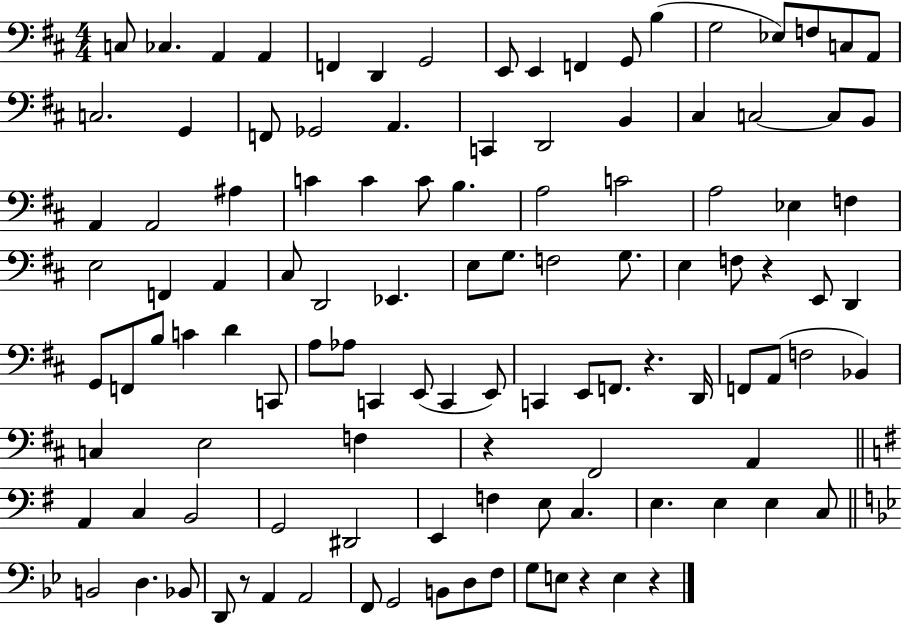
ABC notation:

X:1
T:
M:4/4
L:1/8
K:D clef=bass
=C, _C,3 A,,2 A,,2 | =F,,2 D,,2 G,,4 | E,, E,,2 =F,,2 G,, (B,2 | G,4 _E,) =F, =C, A,, |
=C,6 G,,2 | =F,, _G,,4 A,,3 | =C,,2 D,,4 B,,2 | C,2 =C,4- =C, B,, |
A,,2 A,,4 ^A,2 | =C2 =C2 =C B,3 | A,4 =C4 | A,4 _E,2 =F,2 |
E,4 =F,,2 A,,2 | C, D,,4 _E,,3 | E, G,3/2 =F,4 G,3/2 | E,2 =F, z2 E,, D,,2 |
G,, =F,, B, =C2 D2 =C,, | A, _A, =C,,2 (E,, =C,,2 E,,) | =C,,2 E,, =F,,3/2 z3 D,,/2 | =F,, (A,, =F,4 _B,,2) |
=C,2 E,4 =F,2 | z2 F,,4 A,,2 ||
K:Em clef=bass
A,,2 C,2 B,,4 | G,,4 ^D,,4 | E,,2 =F,2 E, C,3 | E,3 E,2 E,2 C, ||
K:Bb clef=bass
=B,,4 D,3 _B,, | D,, z A,,2 A,,4 | F,, G,,4 =B,, D, F, | G, =E, z2 =E,2 z2 |]